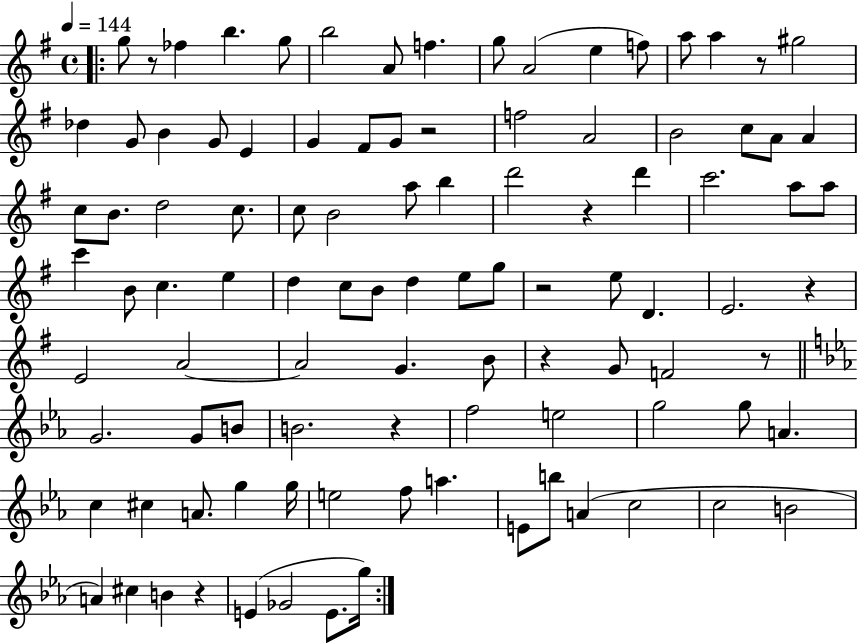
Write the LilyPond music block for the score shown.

{
  \clef treble
  \time 4/4
  \defaultTimeSignature
  \key g \major
  \tempo 4 = 144
  \repeat volta 2 { \bar ".|:" g''8 r8 fes''4 b''4. g''8 | b''2 a'8 f''4. | g''8 a'2( e''4 f''8) | a''8 a''4 r8 gis''2 | \break des''4 g'8 b'4 g'8 e'4 | g'4 fis'8 g'8 r2 | f''2 a'2 | b'2 c''8 a'8 a'4 | \break c''8 b'8. d''2 c''8. | c''8 b'2 a''8 b''4 | d'''2 r4 d'''4 | c'''2. a''8 a''8 | \break c'''4 b'8 c''4. e''4 | d''4 c''8 b'8 d''4 e''8 g''8 | r2 e''8 d'4. | e'2. r4 | \break e'2 a'2~ | a'2 g'4. b'8 | r4 g'8 f'2 r8 | \bar "||" \break \key ees \major g'2. g'8 b'8 | b'2. r4 | f''2 e''2 | g''2 g''8 a'4. | \break c''4 cis''4 a'8. g''4 g''16 | e''2 f''8 a''4. | e'8 b''8 a'4( c''2 | c''2 b'2 | \break a'4) cis''4 b'4 r4 | e'4( ges'2 e'8. g''16) | }
}